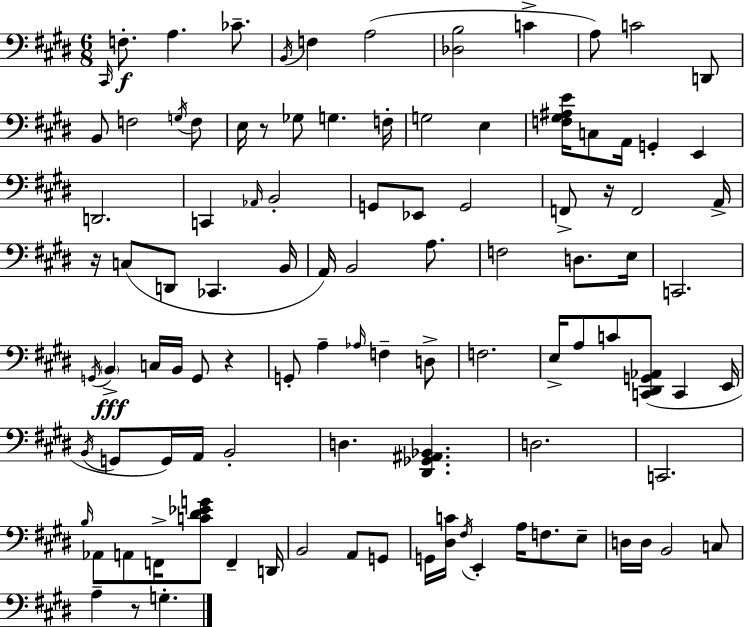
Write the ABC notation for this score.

X:1
T:
M:6/8
L:1/8
K:E clef=bass
{C,,/2} !f!.=F,3/2 A,3 !tenuto!_C3/2 | {/B,,/2} =F,2 (A,4 | [_D,B,]4 !accent!=C2 | A,) =C4 =D,, |
B,, =F,4 {/=G,/2} =F, | E,/2 z _G, =G,3 .=F,/2 | =G,4 E,2 | [=F,G,^A,E]/2 =C, =A,,/2 .=G,,2 E,,2 |
=D,,6 | =C,,2 {_A,,/2} .B,,4 | =G,, _E,, =G,,4 | !accent!=F,, z/2 =F,,4 !accent!A,,/2 |
z/2 (=C, =D,, _C,,3 B,,/2 | A,,/2) B,,4 A,3/2 | =F,4 =D,3/2 E,/2 | =C,,6 |
{/=G,,/2} !fff!!accent!B,,2 =C,/2 B,,/2 =G,, z2 | .=G,, !tenuto!A,2 {_A,/2} !tenuto!=F,2 !accent!=D, | =F,6 | !accent!E,/2 A, =C ([=C,,D,,=G,,_A,,] =C,,2 E,,/2 |
{/B,,/2} =G,, =G,,/2) A,,/2 .B,,4 | =D,3 [^D,,_G,,^A,,_B,,]3 | =D,6 | =C,,6 |
{B,/2} _A,, =A,, !accent!=F,,/2 [=CD_E=G] !tenuto!=F,,2 =D,,/2 | B,,4 A,, =G,, | =G,,/2 [D,=C]/2 {/F,/2} .E,,2 A,/2 =F,3/2 !tenuto!E, | =D,/2 =D,/2 B,,4 =C, |
!tenuto!A,2 z .=G,3 |]